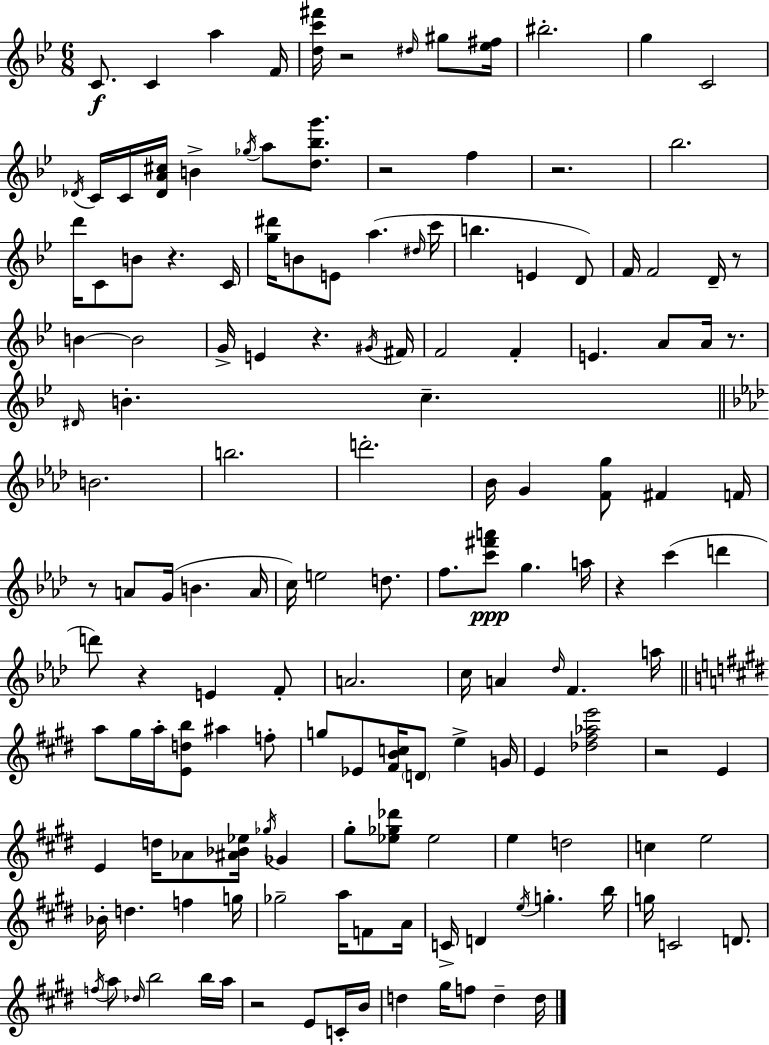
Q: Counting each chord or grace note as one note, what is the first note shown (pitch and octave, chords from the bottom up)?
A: C4